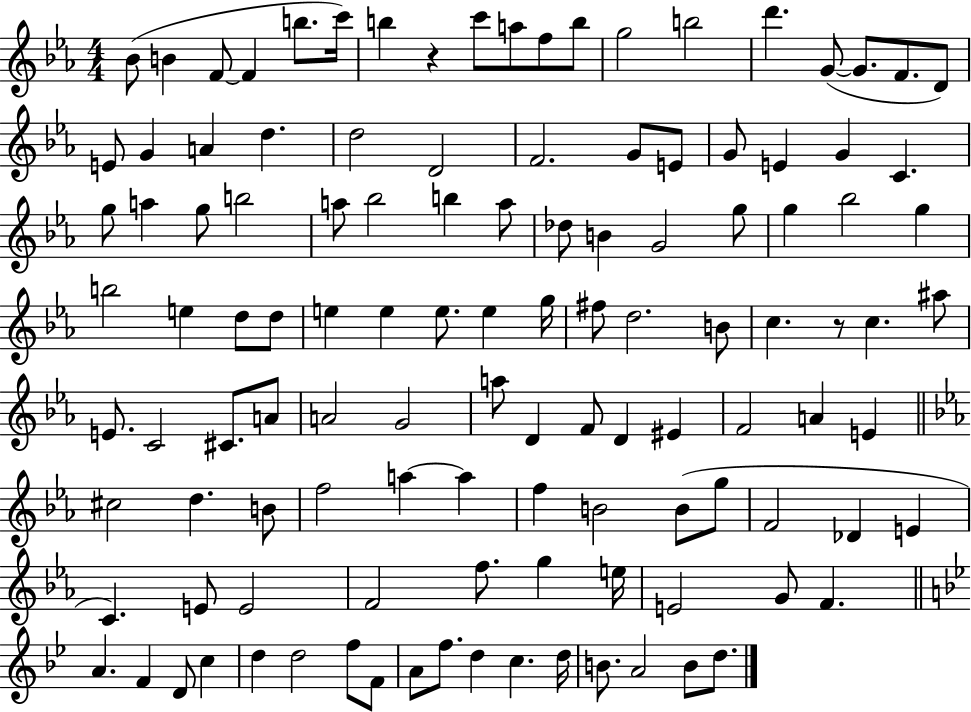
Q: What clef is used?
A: treble